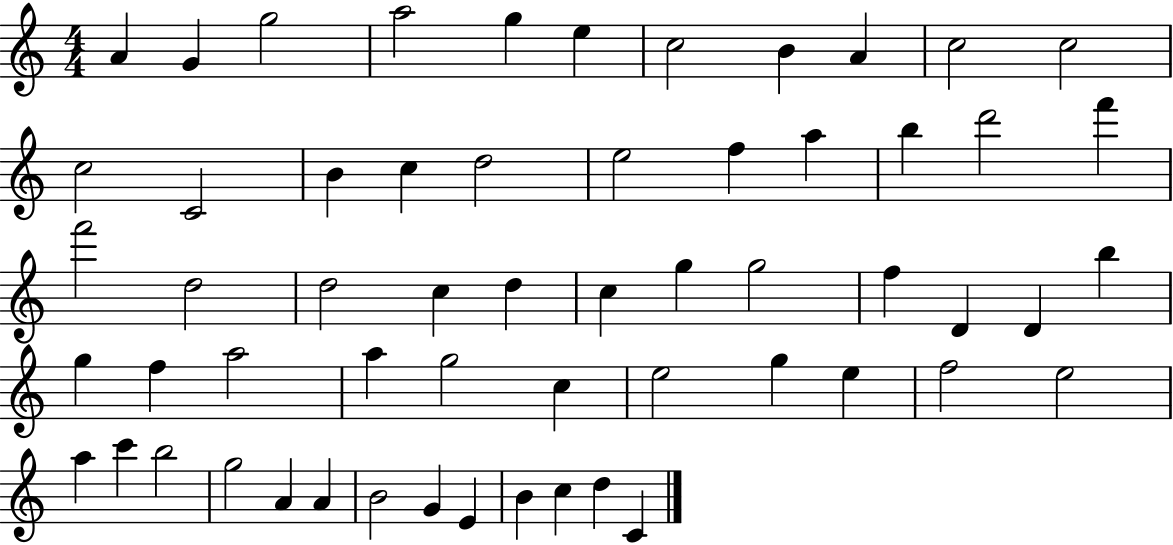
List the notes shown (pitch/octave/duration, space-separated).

A4/q G4/q G5/h A5/h G5/q E5/q C5/h B4/q A4/q C5/h C5/h C5/h C4/h B4/q C5/q D5/h E5/h F5/q A5/q B5/q D6/h F6/q F6/h D5/h D5/h C5/q D5/q C5/q G5/q G5/h F5/q D4/q D4/q B5/q G5/q F5/q A5/h A5/q G5/h C5/q E5/h G5/q E5/q F5/h E5/h A5/q C6/q B5/h G5/h A4/q A4/q B4/h G4/q E4/q B4/q C5/q D5/q C4/q